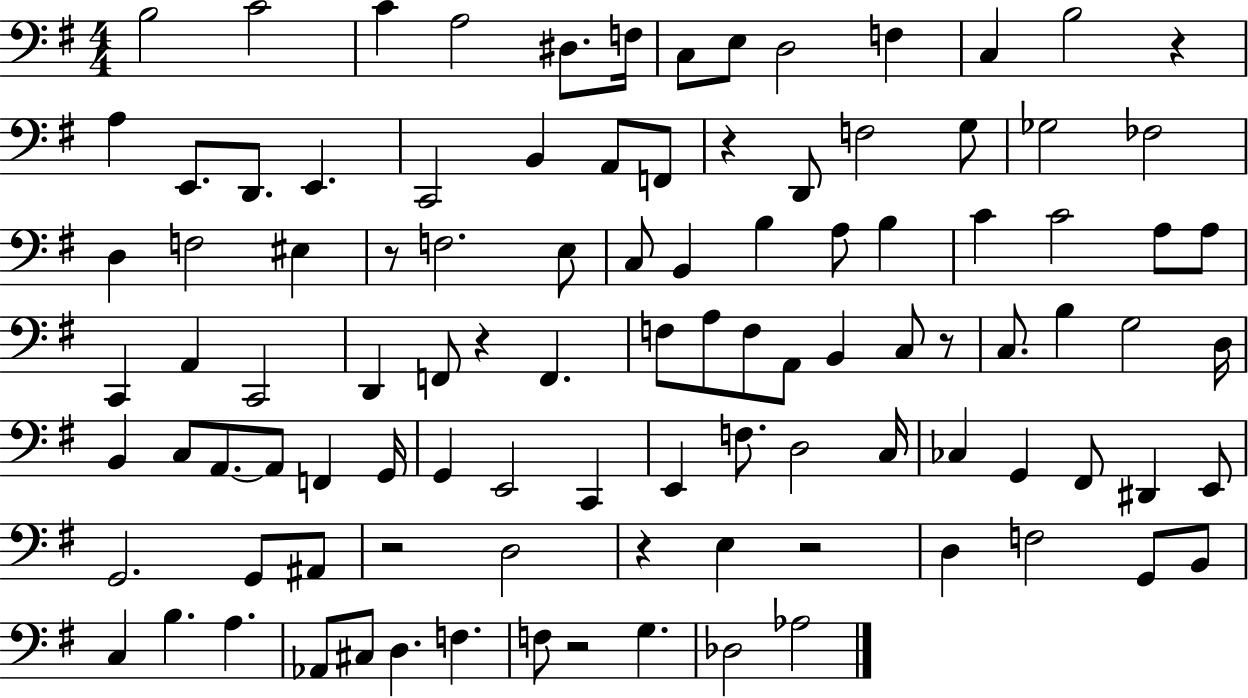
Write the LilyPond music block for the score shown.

{
  \clef bass
  \numericTimeSignature
  \time 4/4
  \key g \major
  b2 c'2 | c'4 a2 dis8. f16 | c8 e8 d2 f4 | c4 b2 r4 | \break a4 e,8. d,8. e,4. | c,2 b,4 a,8 f,8 | r4 d,8 f2 g8 | ges2 fes2 | \break d4 f2 eis4 | r8 f2. e8 | c8 b,4 b4 a8 b4 | c'4 c'2 a8 a8 | \break c,4 a,4 c,2 | d,4 f,8 r4 f,4. | f8 a8 f8 a,8 b,4 c8 r8 | c8. b4 g2 d16 | \break b,4 c8 a,8.~ a,8 f,4 g,16 | g,4 e,2 c,4 | e,4 f8. d2 c16 | ces4 g,4 fis,8 dis,4 e,8 | \break g,2. g,8 ais,8 | r2 d2 | r4 e4 r2 | d4 f2 g,8 b,8 | \break c4 b4. a4. | aes,8 cis8 d4. f4. | f8 r2 g4. | des2 aes2 | \break \bar "|."
}